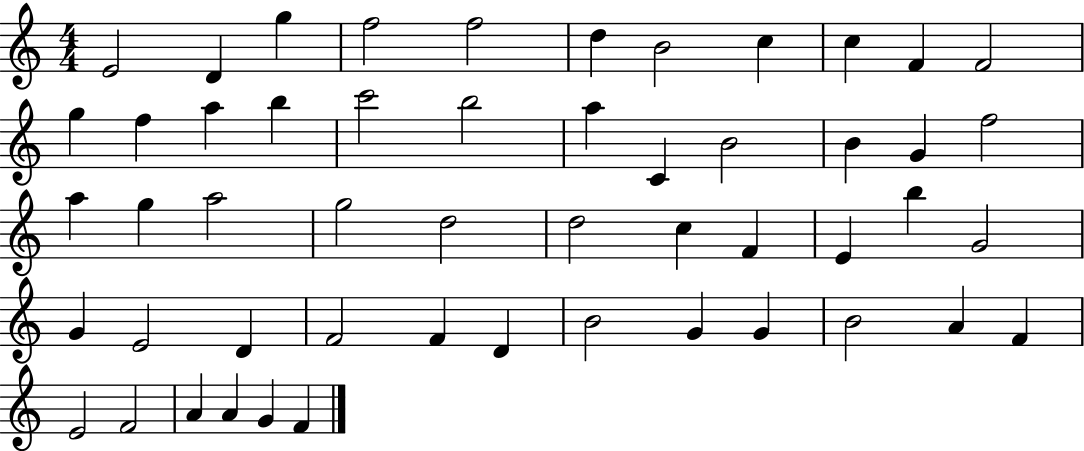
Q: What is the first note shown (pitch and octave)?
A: E4